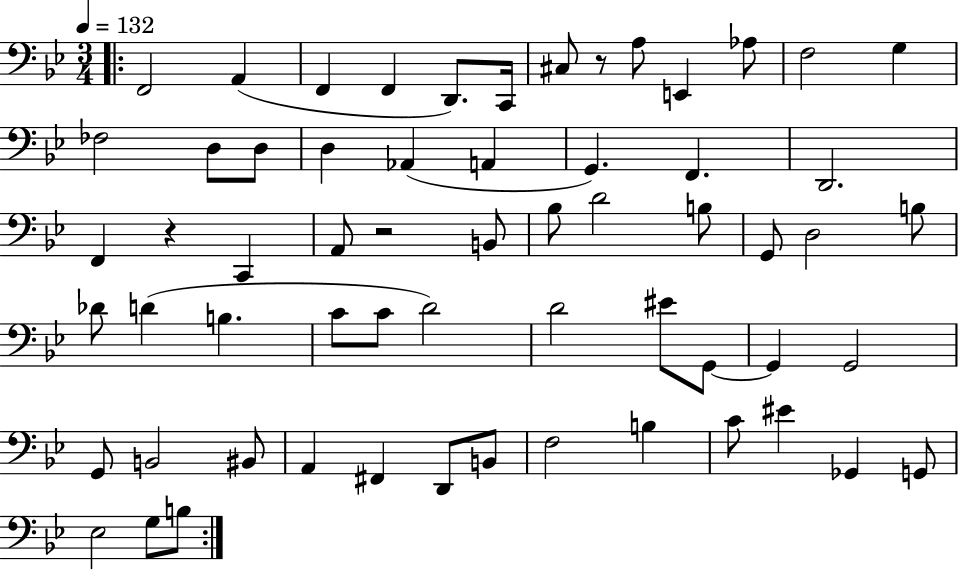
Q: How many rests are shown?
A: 3